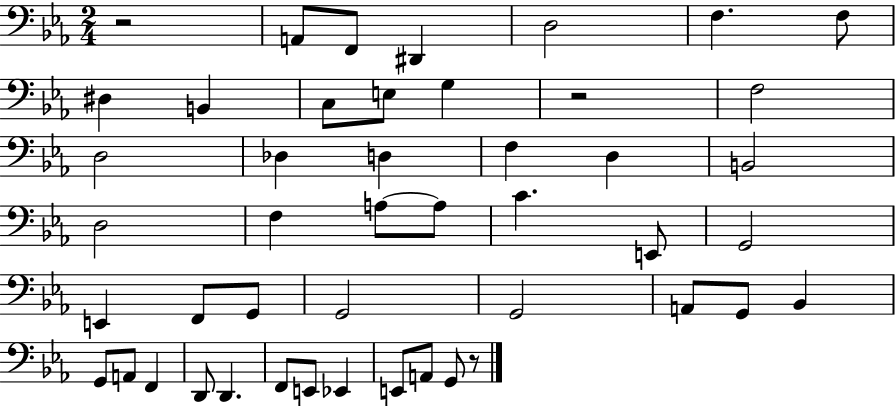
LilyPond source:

{
  \clef bass
  \numericTimeSignature
  \time 2/4
  \key ees \major
  r2 | a,8 f,8 dis,4 | d2 | f4. f8 | \break dis4 b,4 | c8 e8 g4 | r2 | f2 | \break d2 | des4 d4 | f4 d4 | b,2 | \break d2 | f4 a8~ a8 | c'4. e,8 | g,2 | \break e,4 f,8 g,8 | g,2 | g,2 | a,8 g,8 bes,4 | \break g,8 a,8 f,4 | d,8 d,4. | f,8 e,8 ees,4 | e,8 a,8 g,8 r8 | \break \bar "|."
}